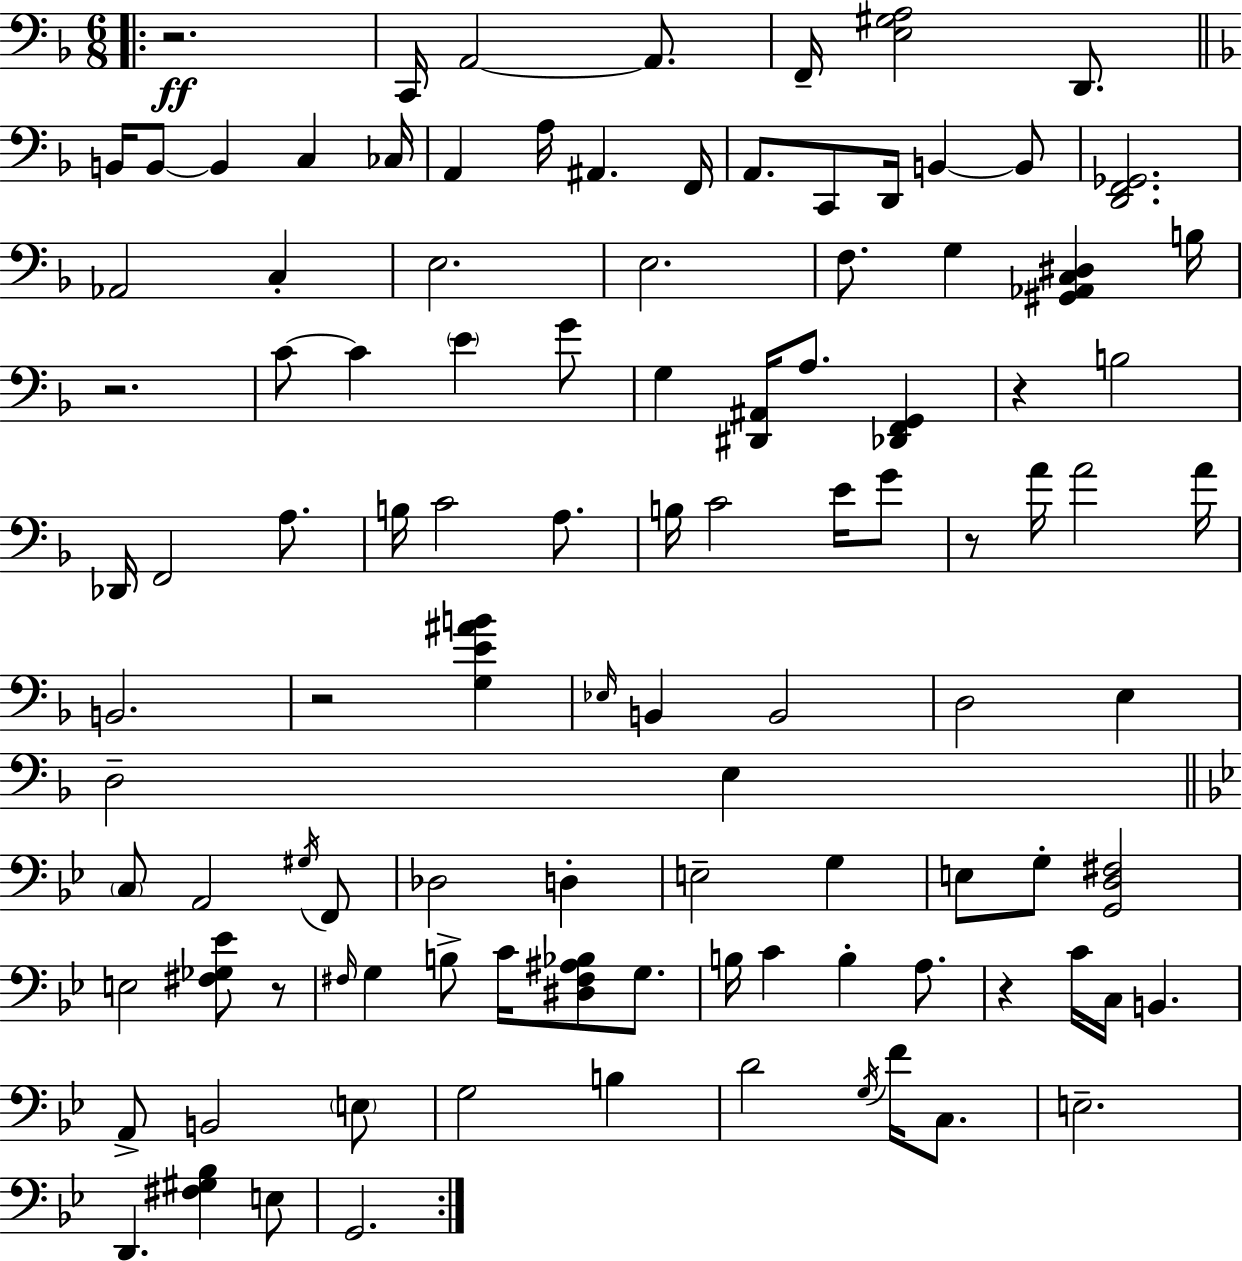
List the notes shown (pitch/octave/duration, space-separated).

R/h. C2/s A2/h A2/e. F2/s [E3,G#3,A3]/h D2/e. B2/s B2/e B2/q C3/q Cb3/s A2/q A3/s A#2/q. F2/s A2/e. C2/e D2/s B2/q B2/e [D2,F2,Gb2]/h. Ab2/h C3/q E3/h. E3/h. F3/e. G3/q [G#2,Ab2,C3,D#3]/q B3/s R/h. C4/e C4/q E4/q G4/e G3/q [D#2,A#2]/s A3/e. [Db2,F2,G2]/q R/q B3/h Db2/s F2/h A3/e. B3/s C4/h A3/e. B3/s C4/h E4/s G4/e R/e A4/s A4/h A4/s B2/h. R/h [G3,E4,A#4,B4]/q {Eb3/s} B2/q B2/h D3/h E3/q D3/h E3/q C3/e A2/h {G#3/s} F2/e Db3/h D3/q E3/h G3/q E3/e G3/e [G2,D3,F#3]/h E3/h [F#3,Gb3,Eb4]/e R/e {F#3/s} G3/q B3/e C4/s [D#3,F#3,A#3,Bb3]/e G3/e. B3/s C4/q B3/q A3/e. R/q C4/s C3/s B2/q. A2/e B2/h E3/e G3/h B3/q D4/h {G3/s} F4/s C3/e. E3/h. D2/q. [F#3,G#3,Bb3]/q E3/e G2/h.